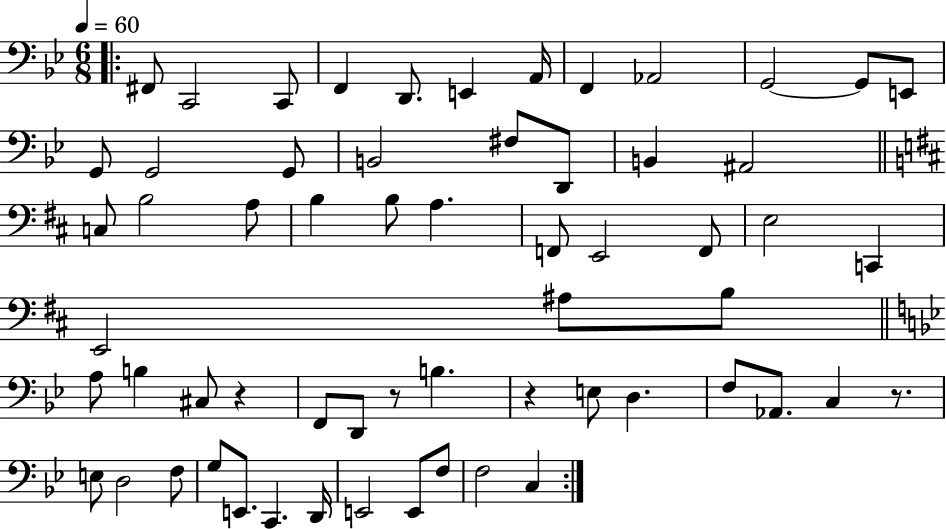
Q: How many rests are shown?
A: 4